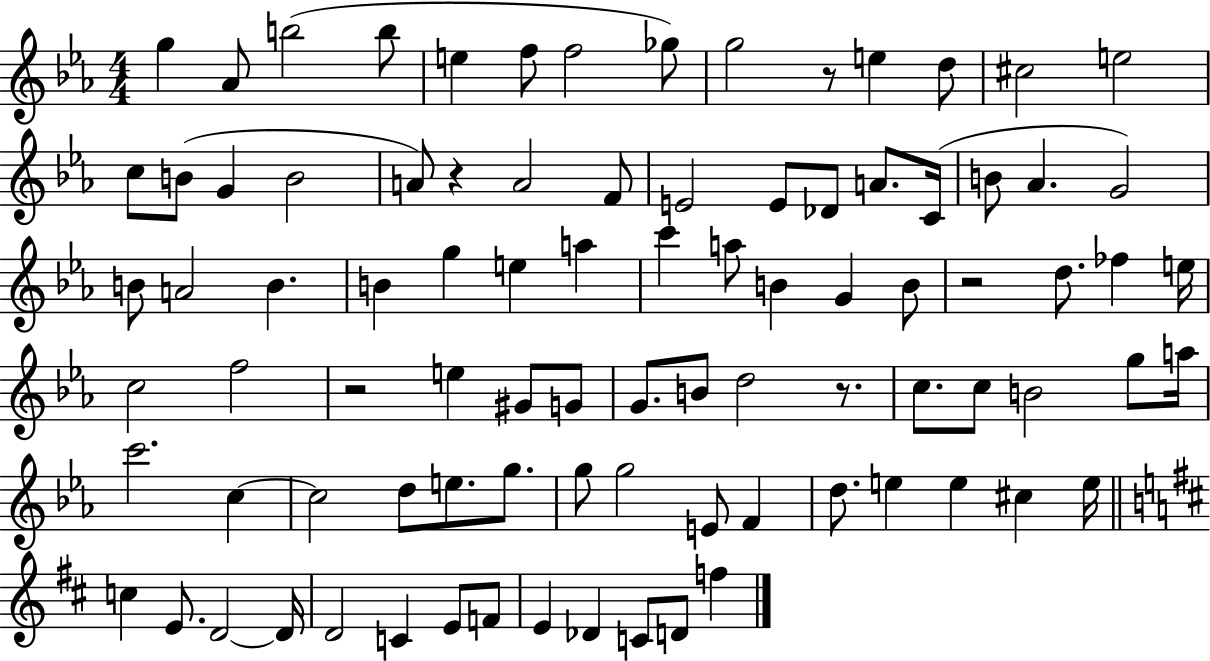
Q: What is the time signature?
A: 4/4